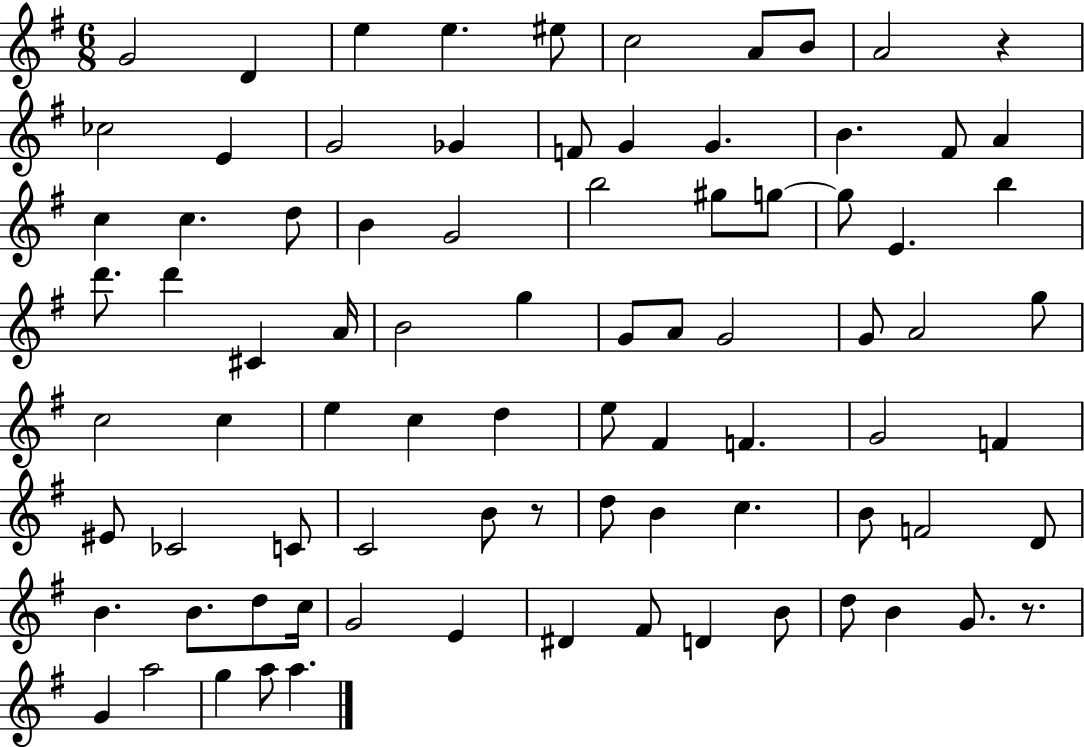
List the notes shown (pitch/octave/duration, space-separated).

G4/h D4/q E5/q E5/q. E#5/e C5/h A4/e B4/e A4/h R/q Cb5/h E4/q G4/h Gb4/q F4/e G4/q G4/q. B4/q. F#4/e A4/q C5/q C5/q. D5/e B4/q G4/h B5/h G#5/e G5/e G5/e E4/q. B5/q D6/e. D6/q C#4/q A4/s B4/h G5/q G4/e A4/e G4/h G4/e A4/h G5/e C5/h C5/q E5/q C5/q D5/q E5/e F#4/q F4/q. G4/h F4/q E#4/e Cb4/h C4/e C4/h B4/e R/e D5/e B4/q C5/q. B4/e F4/h D4/e B4/q. B4/e. D5/e C5/s G4/h E4/q D#4/q F#4/e D4/q B4/e D5/e B4/q G4/e. R/e. G4/q A5/h G5/q A5/e A5/q.